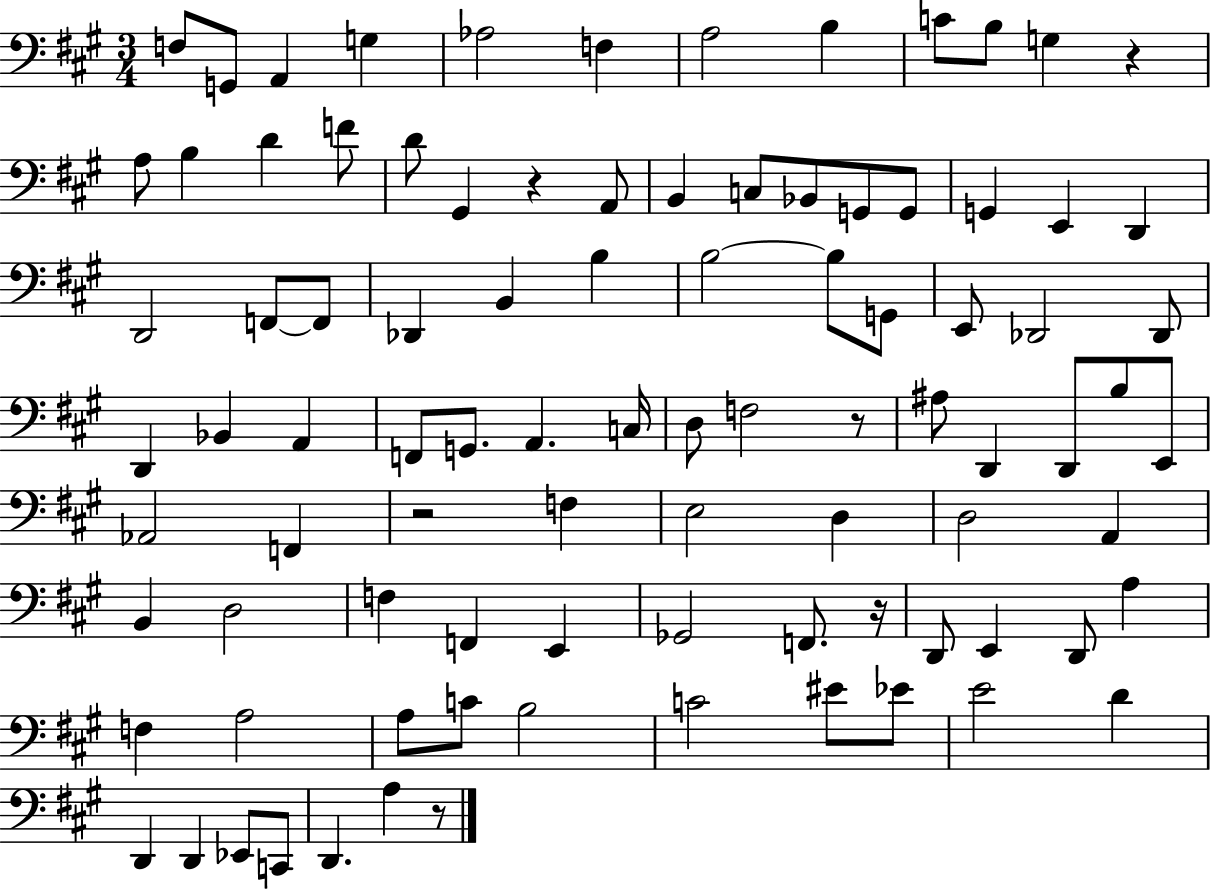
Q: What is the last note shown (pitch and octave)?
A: A3